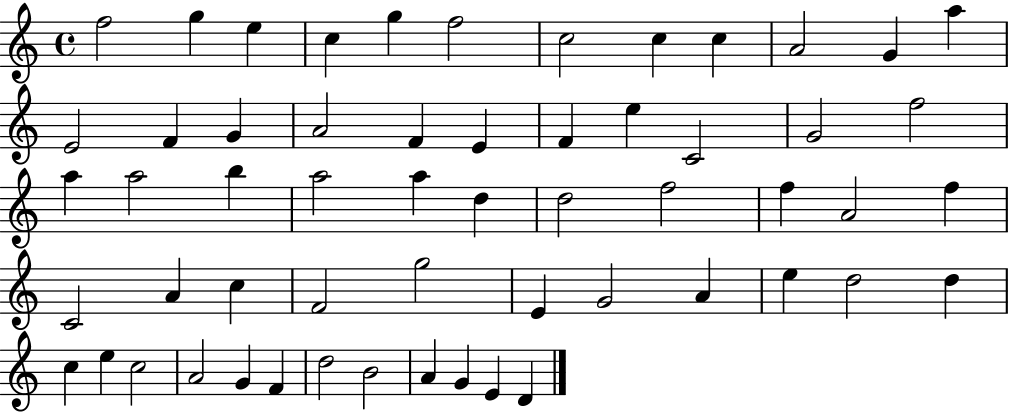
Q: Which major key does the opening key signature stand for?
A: C major